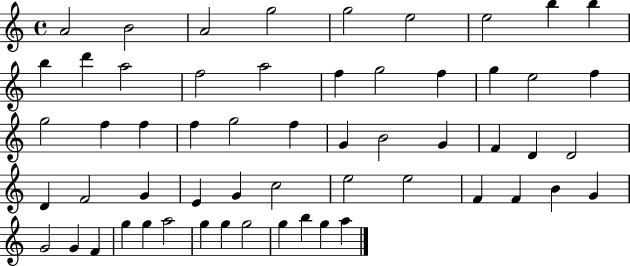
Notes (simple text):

A4/h B4/h A4/h G5/h G5/h E5/h E5/h B5/q B5/q B5/q D6/q A5/h F5/h A5/h F5/q G5/h F5/q G5/q E5/h F5/q G5/h F5/q F5/q F5/q G5/h F5/q G4/q B4/h G4/q F4/q D4/q D4/h D4/q F4/h G4/q E4/q G4/q C5/h E5/h E5/h F4/q F4/q B4/q G4/q G4/h G4/q F4/q G5/q G5/q A5/h G5/q G5/q G5/h G5/q B5/q G5/q A5/q